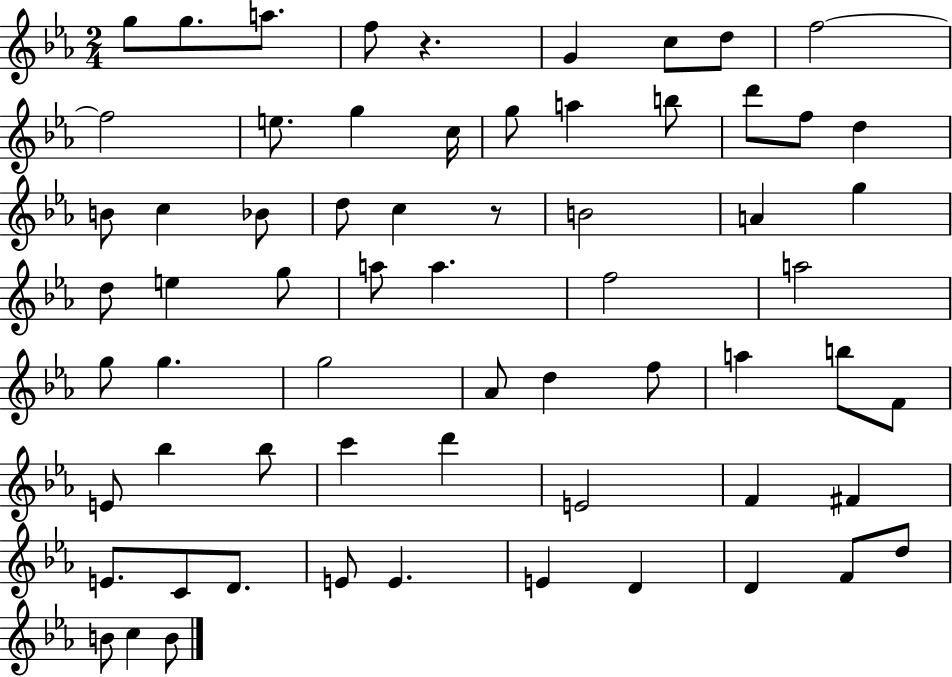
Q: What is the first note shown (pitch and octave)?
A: G5